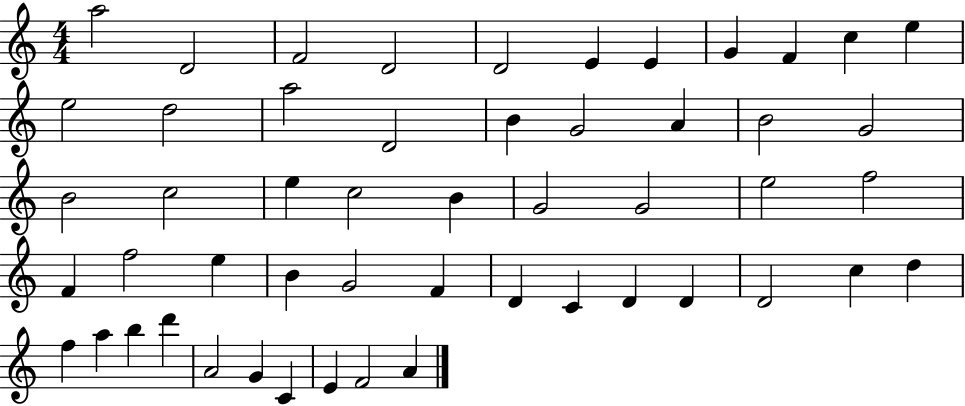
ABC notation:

X:1
T:
M:4/4
L:1/8
K:C
a4 D4 | F4 D4 | D4 E2 E2 | G2 F2 c2 e2 |
e4 d4 | a4 D4 | B2 G4 A2 | B4 G4 |
B4 c4 | e2 c4 B2 | G4 G4 | e4 f4 |
F2 f4 e2 | B2 G4 F2 | D2 C2 D2 D2 | D4 c2 d2 |
f2 a2 b2 d'2 | A4 G2 C2 | E2 F4 A2 |]